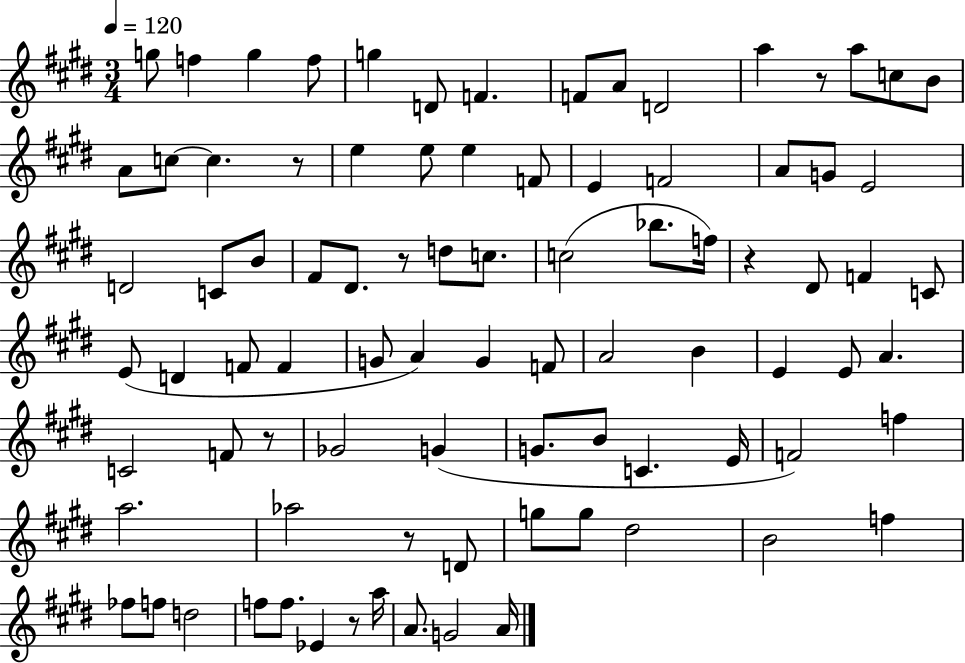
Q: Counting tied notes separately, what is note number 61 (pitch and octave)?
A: F4